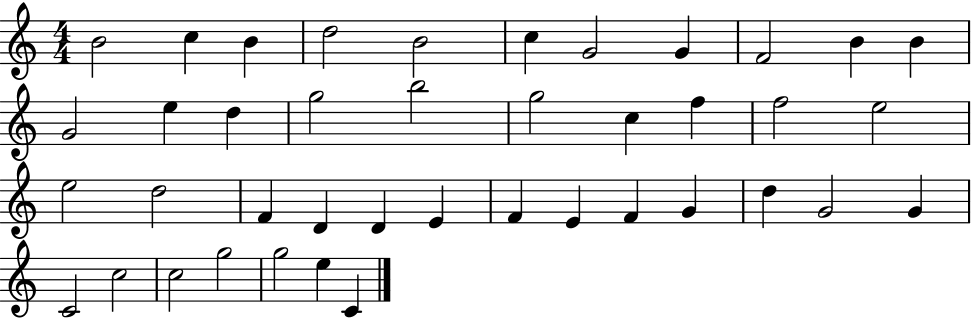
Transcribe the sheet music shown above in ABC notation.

X:1
T:
M:4/4
L:1/8
K:C
B4 c2 B2 | d4 B4 | c2 G4 G2 | F4 B2 B2 |
G4 e2 d2 | g4 b4 | g4 c2 f2 | f4 e4 |
e4 d4 | F2 D2 D2 E2 | F2 E2 F2 G2 | d2 G4 G2 |
C4 c4 | c4 g4 | g4 e2 C2 |]